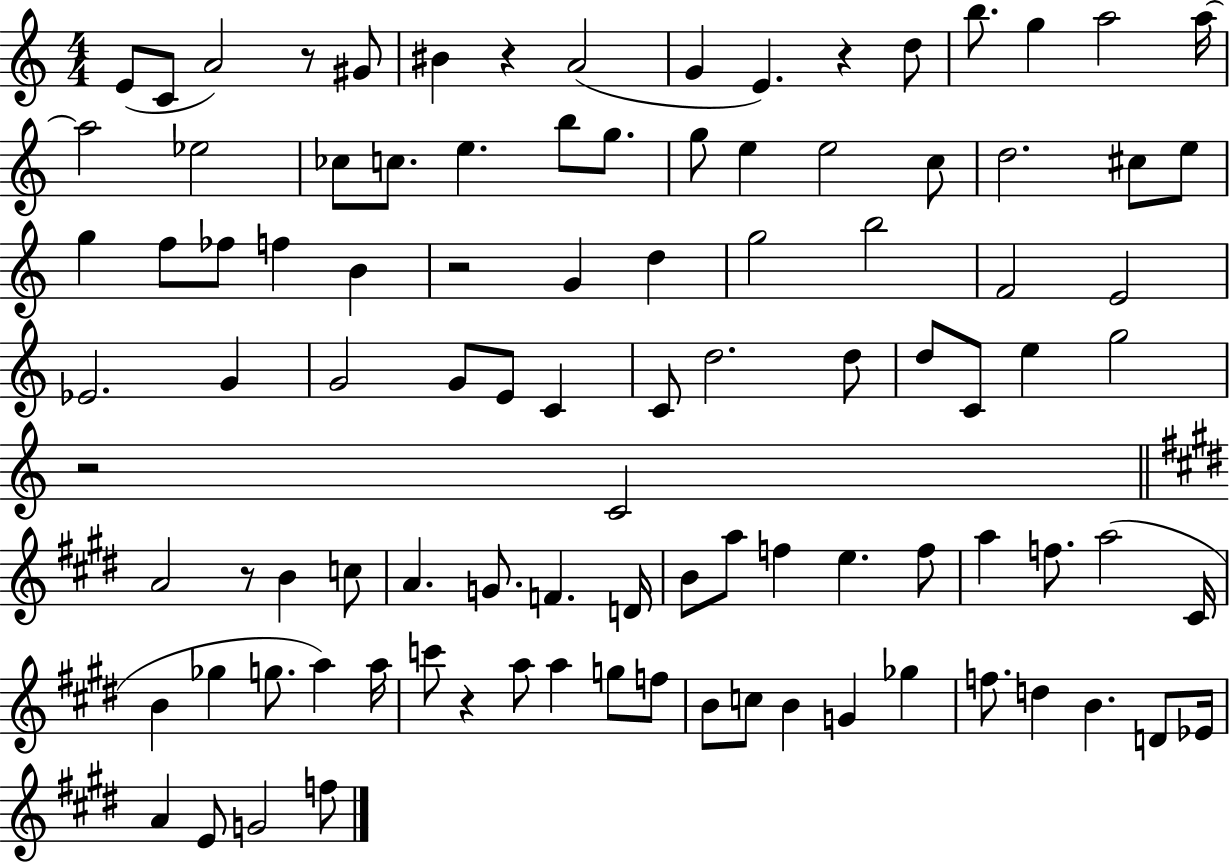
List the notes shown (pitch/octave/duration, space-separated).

E4/e C4/e A4/h R/e G#4/e B#4/q R/q A4/h G4/q E4/q. R/q D5/e B5/e. G5/q A5/h A5/s A5/h Eb5/h Cb5/e C5/e. E5/q. B5/e G5/e. G5/e E5/q E5/h C5/e D5/h. C#5/e E5/e G5/q F5/e Fb5/e F5/q B4/q R/h G4/q D5/q G5/h B5/h F4/h E4/h Eb4/h. G4/q G4/h G4/e E4/e C4/q C4/e D5/h. D5/e D5/e C4/e E5/q G5/h R/h C4/h A4/h R/e B4/q C5/e A4/q. G4/e. F4/q. D4/s B4/e A5/e F5/q E5/q. F5/e A5/q F5/e. A5/h C#4/s B4/q Gb5/q G5/e. A5/q A5/s C6/e R/q A5/e A5/q G5/e F5/e B4/e C5/e B4/q G4/q Gb5/q F5/e. D5/q B4/q. D4/e Eb4/s A4/q E4/e G4/h F5/e